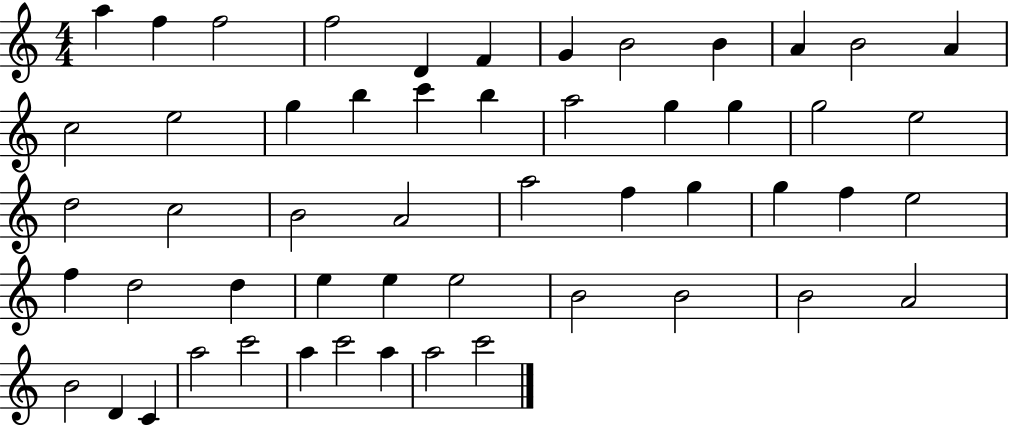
{
  \clef treble
  \numericTimeSignature
  \time 4/4
  \key c \major
  a''4 f''4 f''2 | f''2 d'4 f'4 | g'4 b'2 b'4 | a'4 b'2 a'4 | \break c''2 e''2 | g''4 b''4 c'''4 b''4 | a''2 g''4 g''4 | g''2 e''2 | \break d''2 c''2 | b'2 a'2 | a''2 f''4 g''4 | g''4 f''4 e''2 | \break f''4 d''2 d''4 | e''4 e''4 e''2 | b'2 b'2 | b'2 a'2 | \break b'2 d'4 c'4 | a''2 c'''2 | a''4 c'''2 a''4 | a''2 c'''2 | \break \bar "|."
}